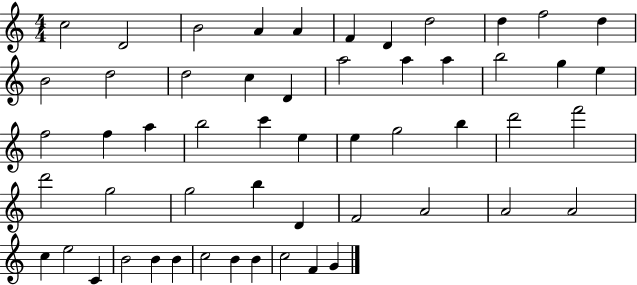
C5/h D4/h B4/h A4/q A4/q F4/q D4/q D5/h D5/q F5/h D5/q B4/h D5/h D5/h C5/q D4/q A5/h A5/q A5/q B5/h G5/q E5/q F5/h F5/q A5/q B5/h C6/q E5/q E5/q G5/h B5/q D6/h F6/h D6/h G5/h G5/h B5/q D4/q F4/h A4/h A4/h A4/h C5/q E5/h C4/q B4/h B4/q B4/q C5/h B4/q B4/q C5/h F4/q G4/q